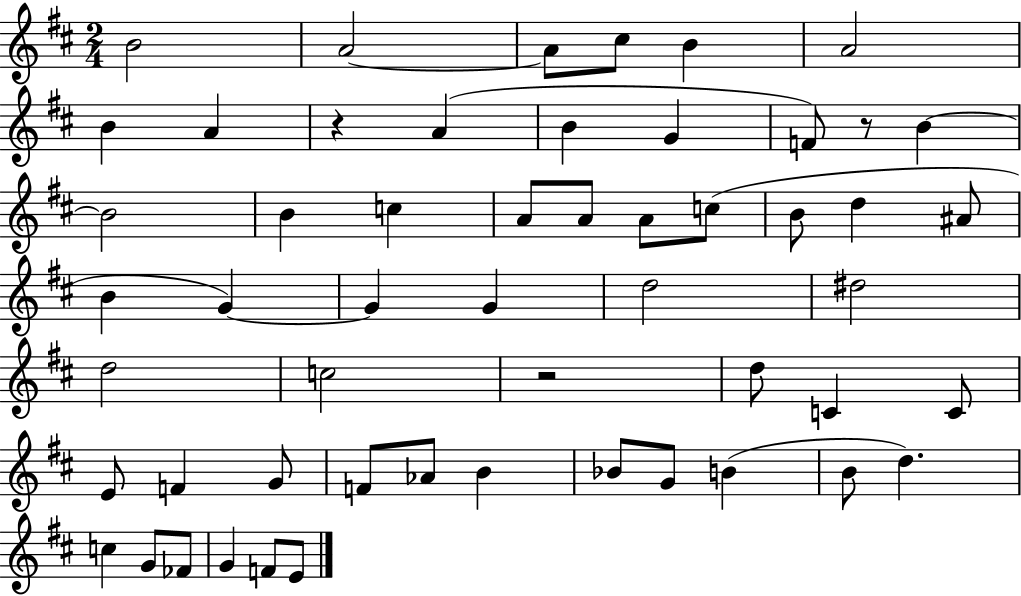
B4/h A4/h A4/e C#5/e B4/q A4/h B4/q A4/q R/q A4/q B4/q G4/q F4/e R/e B4/q B4/h B4/q C5/q A4/e A4/e A4/e C5/e B4/e D5/q A#4/e B4/q G4/q G4/q G4/q D5/h D#5/h D5/h C5/h R/h D5/e C4/q C4/e E4/e F4/q G4/e F4/e Ab4/e B4/q Bb4/e G4/e B4/q B4/e D5/q. C5/q G4/e Fb4/e G4/q F4/e E4/e